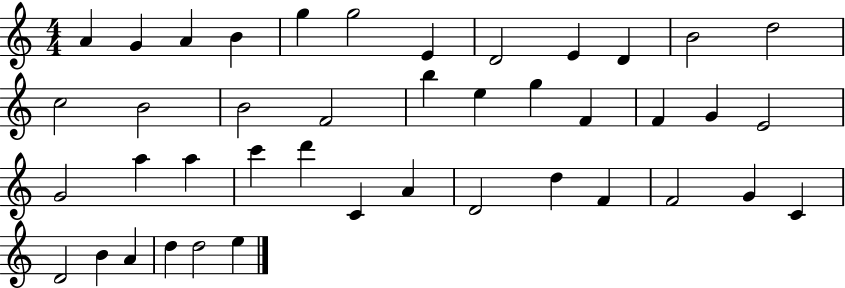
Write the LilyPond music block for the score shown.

{
  \clef treble
  \numericTimeSignature
  \time 4/4
  \key c \major
  a'4 g'4 a'4 b'4 | g''4 g''2 e'4 | d'2 e'4 d'4 | b'2 d''2 | \break c''2 b'2 | b'2 f'2 | b''4 e''4 g''4 f'4 | f'4 g'4 e'2 | \break g'2 a''4 a''4 | c'''4 d'''4 c'4 a'4 | d'2 d''4 f'4 | f'2 g'4 c'4 | \break d'2 b'4 a'4 | d''4 d''2 e''4 | \bar "|."
}